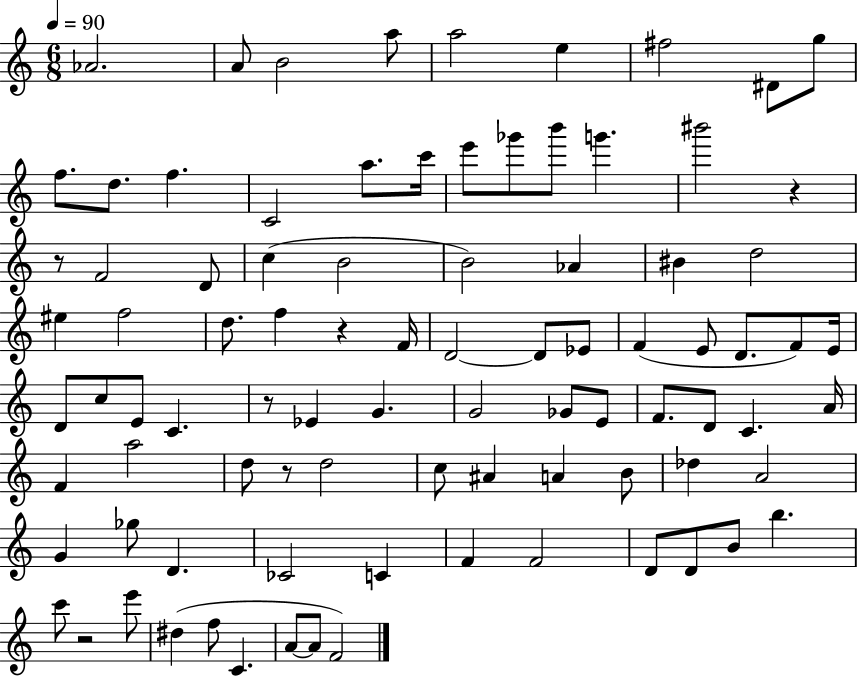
{
  \clef treble
  \numericTimeSignature
  \time 6/8
  \key c \major
  \tempo 4 = 90
  aes'2. | a'8 b'2 a''8 | a''2 e''4 | fis''2 dis'8 g''8 | \break f''8. d''8. f''4. | c'2 a''8. c'''16 | e'''8 ges'''8 b'''8 g'''4. | bis'''2 r4 | \break r8 f'2 d'8 | c''4( b'2 | b'2) aes'4 | bis'4 d''2 | \break eis''4 f''2 | d''8. f''4 r4 f'16 | d'2~ d'8 ees'8 | f'4( e'8 d'8. f'8) e'16 | \break d'8 c''8 e'8 c'4. | r8 ees'4 g'4. | g'2 ges'8 e'8 | f'8. d'8 c'4. a'16 | \break f'4 a''2 | d''8 r8 d''2 | c''8 ais'4 a'4 b'8 | des''4 a'2 | \break g'4 ges''8 d'4. | ces'2 c'4 | f'4 f'2 | d'8 d'8 b'8 b''4. | \break c'''8 r2 e'''8 | dis''4( f''8 c'4. | a'8~ a'8 f'2) | \bar "|."
}